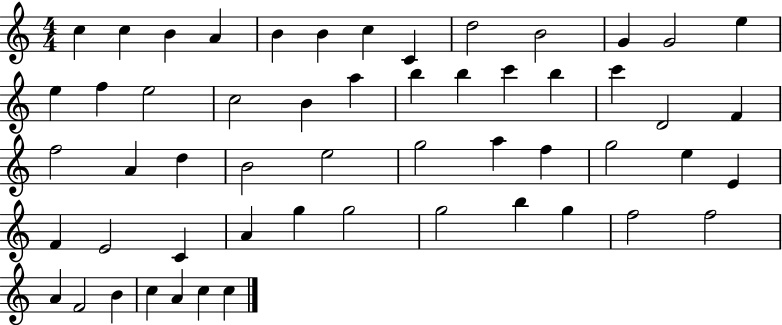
X:1
T:
M:4/4
L:1/8
K:C
c2 c2 B2 A2 | B2 B2 c2 C2 | d4 B4 | G2 G4 e2 |
e2 f2 e4 | c4 B2 a2 | b2 b2 c'2 b2 | c'2 D4 F2 |
f4 A2 d2 | B4 e4 | g4 a2 f2 | g4 e2 E2 |
F2 E4 C2 | A2 g2 g4 | g4 b2 g2 | f4 f4 |
A2 F4 B2 | c2 A2 c2 c2 |]